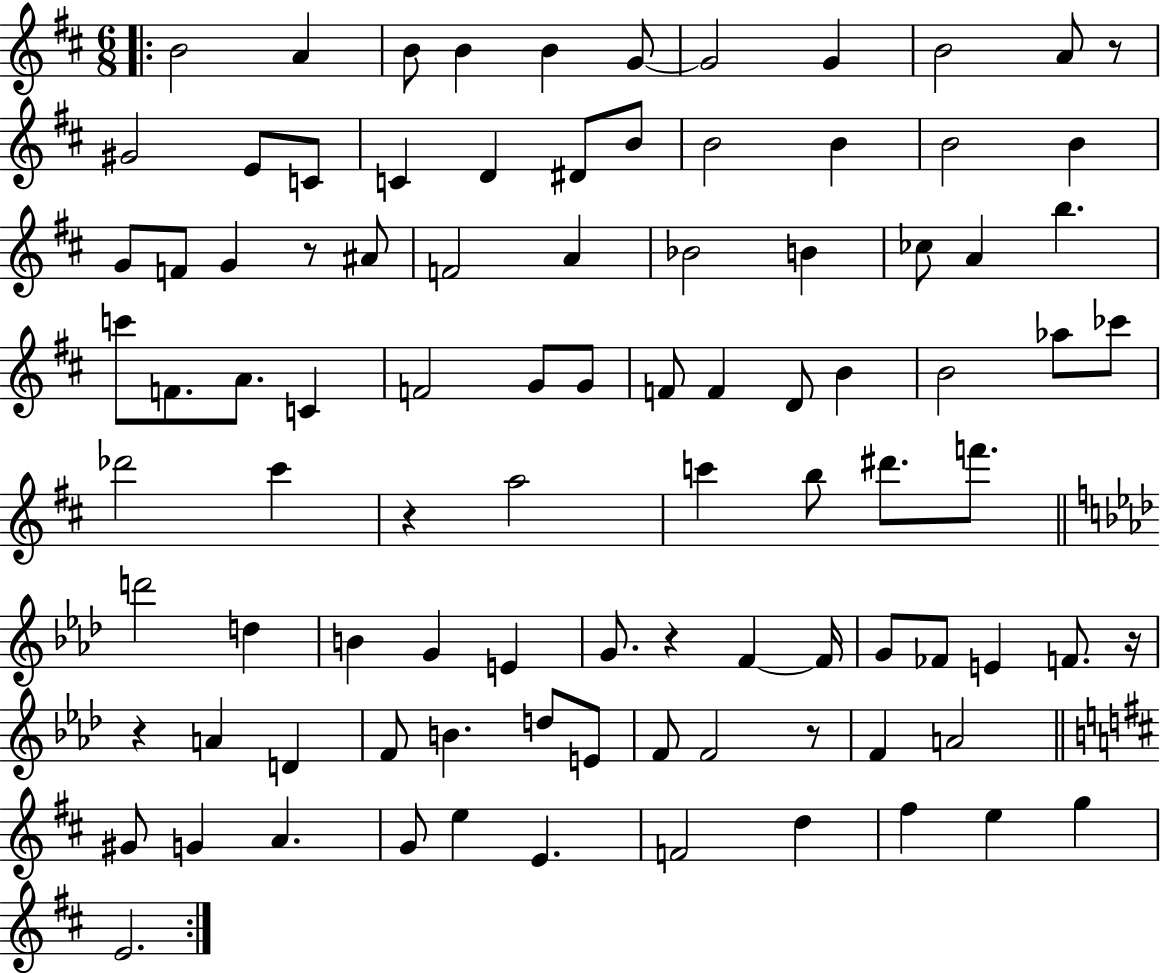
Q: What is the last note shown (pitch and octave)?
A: E4